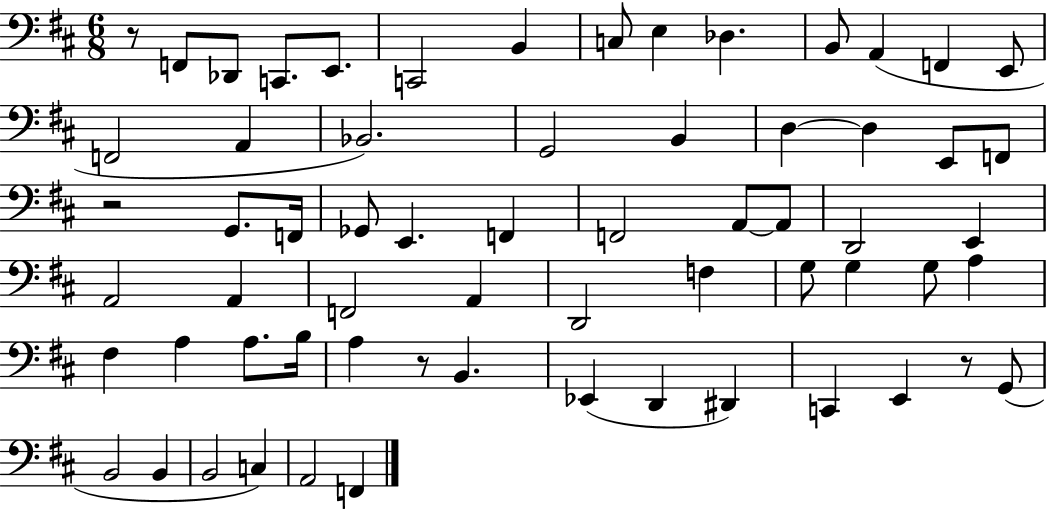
{
  \clef bass
  \numericTimeSignature
  \time 6/8
  \key d \major
  r8 f,8 des,8 c,8. e,8. | c,2 b,4 | c8 e4 des4. | b,8 a,4( f,4 e,8 | \break f,2 a,4 | bes,2.) | g,2 b,4 | d4~ d4 e,8 f,8 | \break r2 g,8. f,16 | ges,8 e,4. f,4 | f,2 a,8~ a,8 | d,2 e,4 | \break a,2 a,4 | f,2 a,4 | d,2 f4 | g8 g4 g8 a4 | \break fis4 a4 a8. b16 | a4 r8 b,4. | ees,4( d,4 dis,4) | c,4 e,4 r8 g,8( | \break b,2 b,4 | b,2 c4) | a,2 f,4 | \bar "|."
}